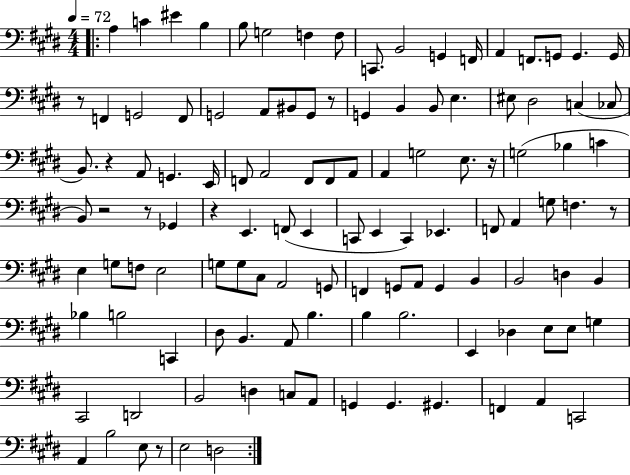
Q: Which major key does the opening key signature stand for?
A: E major